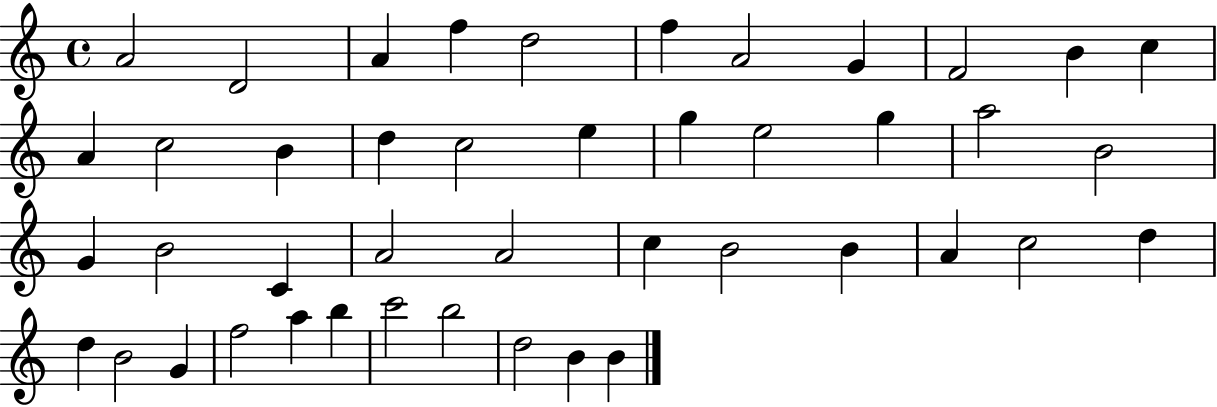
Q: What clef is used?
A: treble